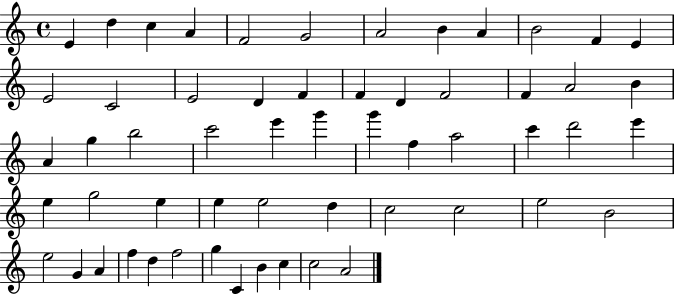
{
  \clef treble
  \time 4/4
  \defaultTimeSignature
  \key c \major
  e'4 d''4 c''4 a'4 | f'2 g'2 | a'2 b'4 a'4 | b'2 f'4 e'4 | \break e'2 c'2 | e'2 d'4 f'4 | f'4 d'4 f'2 | f'4 a'2 b'4 | \break a'4 g''4 b''2 | c'''2 e'''4 g'''4 | g'''4 f''4 a''2 | c'''4 d'''2 e'''4 | \break e''4 g''2 e''4 | e''4 e''2 d''4 | c''2 c''2 | e''2 b'2 | \break e''2 g'4 a'4 | f''4 d''4 f''2 | g''4 c'4 b'4 c''4 | c''2 a'2 | \break \bar "|."
}